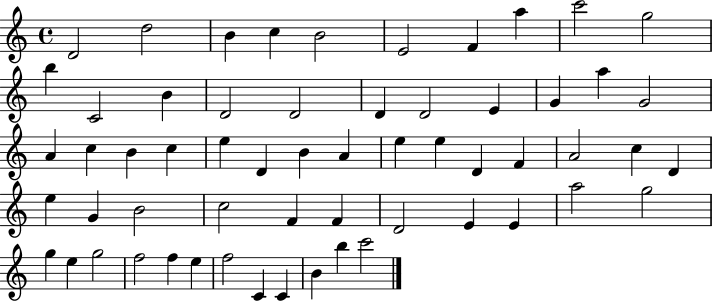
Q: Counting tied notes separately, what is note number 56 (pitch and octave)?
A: C4